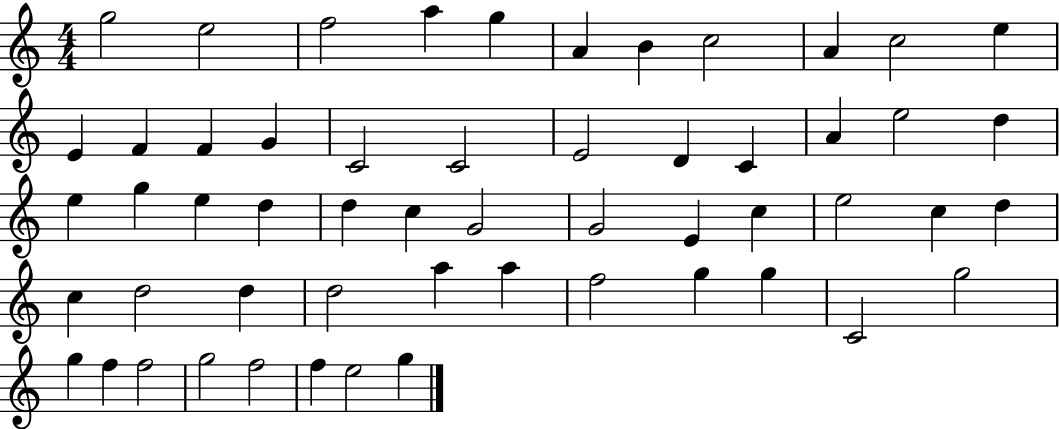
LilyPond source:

{
  \clef treble
  \numericTimeSignature
  \time 4/4
  \key c \major
  g''2 e''2 | f''2 a''4 g''4 | a'4 b'4 c''2 | a'4 c''2 e''4 | \break e'4 f'4 f'4 g'4 | c'2 c'2 | e'2 d'4 c'4 | a'4 e''2 d''4 | \break e''4 g''4 e''4 d''4 | d''4 c''4 g'2 | g'2 e'4 c''4 | e''2 c''4 d''4 | \break c''4 d''2 d''4 | d''2 a''4 a''4 | f''2 g''4 g''4 | c'2 g''2 | \break g''4 f''4 f''2 | g''2 f''2 | f''4 e''2 g''4 | \bar "|."
}